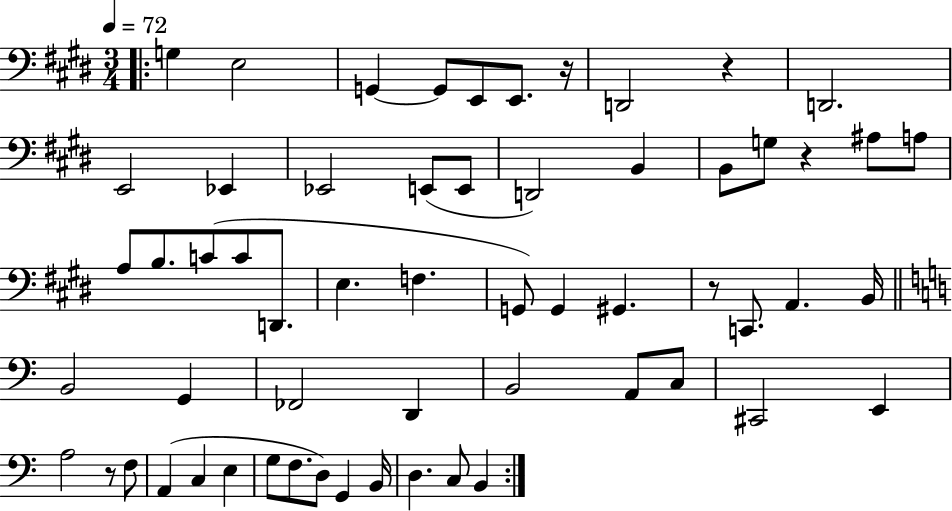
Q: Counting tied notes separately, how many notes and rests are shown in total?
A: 59